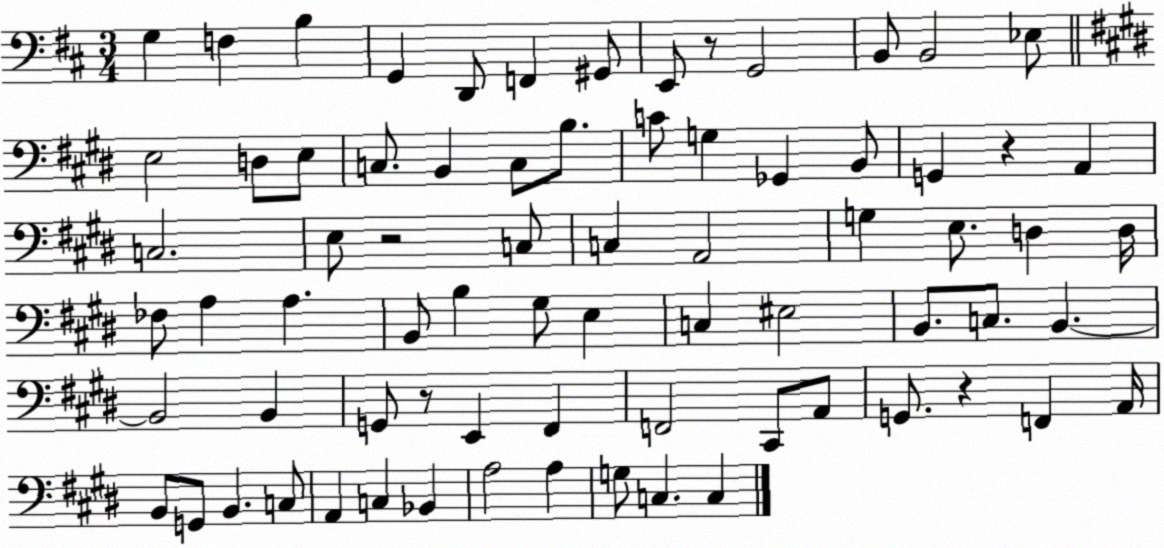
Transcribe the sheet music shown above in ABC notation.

X:1
T:
M:3/4
L:1/8
K:D clef=bass
G,2 =F,2 B,2 | G,,2 D,, =F,,2 ^G,, | E,, z G,,4 | B,, B,,4 _E, ||
K:E clef=bass
E,4 =D, E, | =C,3/2 B,,2 =C, B,3/2 | =C =G,2 _G,,2 B,, | =G,,2 z2 A,,2 |
=C,6 | E, z4 =C, | =C,2 A,,4 | =G,2 E,3/2 =D,2 =D,/2 |
_F, A,2 A,3 | B,, B,2 G, E,2 | =C,2 ^E,4 | B,,3/2 =C,3/2 B,,3- |
B,,4 B,,2 | =G,, z E,,2 F,,2 | =F,,4 C,, A,, | =G,,3/2 z2 =F,,2 A,,/2 |
B,, =G,, B,,3 =C, | A,,2 =C,2 _B,,2 | A,4 A,2 | =G, =C,3 =C,2 |]